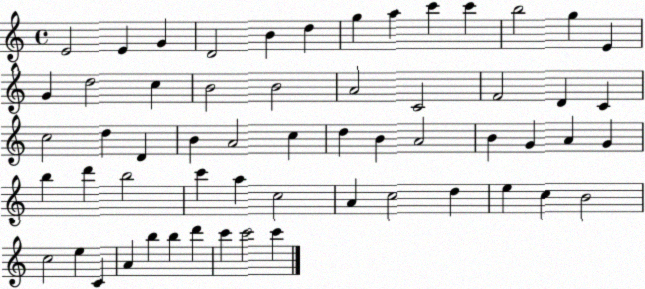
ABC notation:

X:1
T:
M:C
L:1/8
K:C
E4 E2 G2 | D4 B2 d2 | g2 a2 c'2 c'2 | b4 g2 E2 |
G2 d4 c2 | B4 B4 | A4 C4 | F4 D2 C2 |
c4 d2 D2 | B2 A4 c2 | d2 B2 A4 | B2 G2 A2 G2 |
b2 d'2 b4 | c'2 a2 c4 | A2 c4 d2 | e2 c2 B4 |
c4 e2 C2 | A2 b2 b2 d'2 | c'2 c'4 c'2 |]